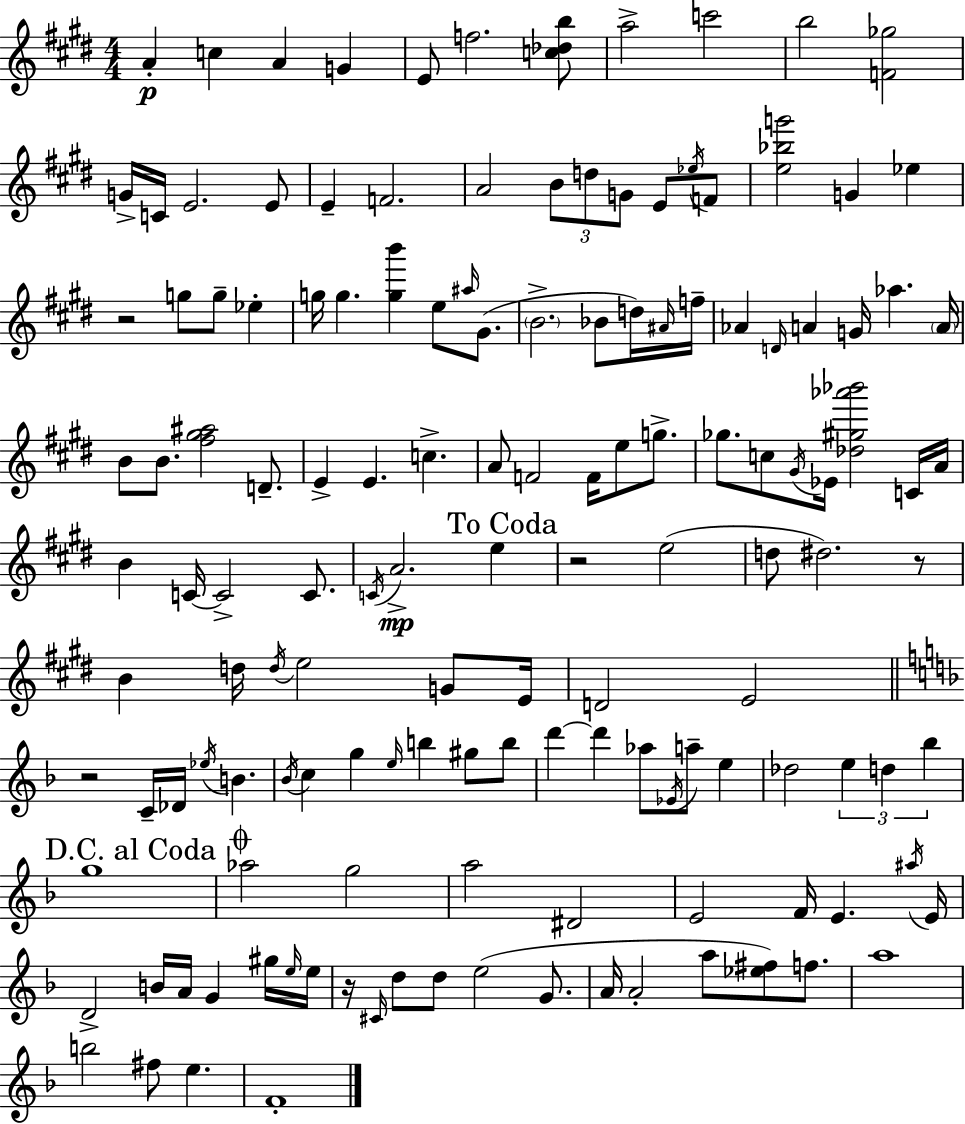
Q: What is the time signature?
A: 4/4